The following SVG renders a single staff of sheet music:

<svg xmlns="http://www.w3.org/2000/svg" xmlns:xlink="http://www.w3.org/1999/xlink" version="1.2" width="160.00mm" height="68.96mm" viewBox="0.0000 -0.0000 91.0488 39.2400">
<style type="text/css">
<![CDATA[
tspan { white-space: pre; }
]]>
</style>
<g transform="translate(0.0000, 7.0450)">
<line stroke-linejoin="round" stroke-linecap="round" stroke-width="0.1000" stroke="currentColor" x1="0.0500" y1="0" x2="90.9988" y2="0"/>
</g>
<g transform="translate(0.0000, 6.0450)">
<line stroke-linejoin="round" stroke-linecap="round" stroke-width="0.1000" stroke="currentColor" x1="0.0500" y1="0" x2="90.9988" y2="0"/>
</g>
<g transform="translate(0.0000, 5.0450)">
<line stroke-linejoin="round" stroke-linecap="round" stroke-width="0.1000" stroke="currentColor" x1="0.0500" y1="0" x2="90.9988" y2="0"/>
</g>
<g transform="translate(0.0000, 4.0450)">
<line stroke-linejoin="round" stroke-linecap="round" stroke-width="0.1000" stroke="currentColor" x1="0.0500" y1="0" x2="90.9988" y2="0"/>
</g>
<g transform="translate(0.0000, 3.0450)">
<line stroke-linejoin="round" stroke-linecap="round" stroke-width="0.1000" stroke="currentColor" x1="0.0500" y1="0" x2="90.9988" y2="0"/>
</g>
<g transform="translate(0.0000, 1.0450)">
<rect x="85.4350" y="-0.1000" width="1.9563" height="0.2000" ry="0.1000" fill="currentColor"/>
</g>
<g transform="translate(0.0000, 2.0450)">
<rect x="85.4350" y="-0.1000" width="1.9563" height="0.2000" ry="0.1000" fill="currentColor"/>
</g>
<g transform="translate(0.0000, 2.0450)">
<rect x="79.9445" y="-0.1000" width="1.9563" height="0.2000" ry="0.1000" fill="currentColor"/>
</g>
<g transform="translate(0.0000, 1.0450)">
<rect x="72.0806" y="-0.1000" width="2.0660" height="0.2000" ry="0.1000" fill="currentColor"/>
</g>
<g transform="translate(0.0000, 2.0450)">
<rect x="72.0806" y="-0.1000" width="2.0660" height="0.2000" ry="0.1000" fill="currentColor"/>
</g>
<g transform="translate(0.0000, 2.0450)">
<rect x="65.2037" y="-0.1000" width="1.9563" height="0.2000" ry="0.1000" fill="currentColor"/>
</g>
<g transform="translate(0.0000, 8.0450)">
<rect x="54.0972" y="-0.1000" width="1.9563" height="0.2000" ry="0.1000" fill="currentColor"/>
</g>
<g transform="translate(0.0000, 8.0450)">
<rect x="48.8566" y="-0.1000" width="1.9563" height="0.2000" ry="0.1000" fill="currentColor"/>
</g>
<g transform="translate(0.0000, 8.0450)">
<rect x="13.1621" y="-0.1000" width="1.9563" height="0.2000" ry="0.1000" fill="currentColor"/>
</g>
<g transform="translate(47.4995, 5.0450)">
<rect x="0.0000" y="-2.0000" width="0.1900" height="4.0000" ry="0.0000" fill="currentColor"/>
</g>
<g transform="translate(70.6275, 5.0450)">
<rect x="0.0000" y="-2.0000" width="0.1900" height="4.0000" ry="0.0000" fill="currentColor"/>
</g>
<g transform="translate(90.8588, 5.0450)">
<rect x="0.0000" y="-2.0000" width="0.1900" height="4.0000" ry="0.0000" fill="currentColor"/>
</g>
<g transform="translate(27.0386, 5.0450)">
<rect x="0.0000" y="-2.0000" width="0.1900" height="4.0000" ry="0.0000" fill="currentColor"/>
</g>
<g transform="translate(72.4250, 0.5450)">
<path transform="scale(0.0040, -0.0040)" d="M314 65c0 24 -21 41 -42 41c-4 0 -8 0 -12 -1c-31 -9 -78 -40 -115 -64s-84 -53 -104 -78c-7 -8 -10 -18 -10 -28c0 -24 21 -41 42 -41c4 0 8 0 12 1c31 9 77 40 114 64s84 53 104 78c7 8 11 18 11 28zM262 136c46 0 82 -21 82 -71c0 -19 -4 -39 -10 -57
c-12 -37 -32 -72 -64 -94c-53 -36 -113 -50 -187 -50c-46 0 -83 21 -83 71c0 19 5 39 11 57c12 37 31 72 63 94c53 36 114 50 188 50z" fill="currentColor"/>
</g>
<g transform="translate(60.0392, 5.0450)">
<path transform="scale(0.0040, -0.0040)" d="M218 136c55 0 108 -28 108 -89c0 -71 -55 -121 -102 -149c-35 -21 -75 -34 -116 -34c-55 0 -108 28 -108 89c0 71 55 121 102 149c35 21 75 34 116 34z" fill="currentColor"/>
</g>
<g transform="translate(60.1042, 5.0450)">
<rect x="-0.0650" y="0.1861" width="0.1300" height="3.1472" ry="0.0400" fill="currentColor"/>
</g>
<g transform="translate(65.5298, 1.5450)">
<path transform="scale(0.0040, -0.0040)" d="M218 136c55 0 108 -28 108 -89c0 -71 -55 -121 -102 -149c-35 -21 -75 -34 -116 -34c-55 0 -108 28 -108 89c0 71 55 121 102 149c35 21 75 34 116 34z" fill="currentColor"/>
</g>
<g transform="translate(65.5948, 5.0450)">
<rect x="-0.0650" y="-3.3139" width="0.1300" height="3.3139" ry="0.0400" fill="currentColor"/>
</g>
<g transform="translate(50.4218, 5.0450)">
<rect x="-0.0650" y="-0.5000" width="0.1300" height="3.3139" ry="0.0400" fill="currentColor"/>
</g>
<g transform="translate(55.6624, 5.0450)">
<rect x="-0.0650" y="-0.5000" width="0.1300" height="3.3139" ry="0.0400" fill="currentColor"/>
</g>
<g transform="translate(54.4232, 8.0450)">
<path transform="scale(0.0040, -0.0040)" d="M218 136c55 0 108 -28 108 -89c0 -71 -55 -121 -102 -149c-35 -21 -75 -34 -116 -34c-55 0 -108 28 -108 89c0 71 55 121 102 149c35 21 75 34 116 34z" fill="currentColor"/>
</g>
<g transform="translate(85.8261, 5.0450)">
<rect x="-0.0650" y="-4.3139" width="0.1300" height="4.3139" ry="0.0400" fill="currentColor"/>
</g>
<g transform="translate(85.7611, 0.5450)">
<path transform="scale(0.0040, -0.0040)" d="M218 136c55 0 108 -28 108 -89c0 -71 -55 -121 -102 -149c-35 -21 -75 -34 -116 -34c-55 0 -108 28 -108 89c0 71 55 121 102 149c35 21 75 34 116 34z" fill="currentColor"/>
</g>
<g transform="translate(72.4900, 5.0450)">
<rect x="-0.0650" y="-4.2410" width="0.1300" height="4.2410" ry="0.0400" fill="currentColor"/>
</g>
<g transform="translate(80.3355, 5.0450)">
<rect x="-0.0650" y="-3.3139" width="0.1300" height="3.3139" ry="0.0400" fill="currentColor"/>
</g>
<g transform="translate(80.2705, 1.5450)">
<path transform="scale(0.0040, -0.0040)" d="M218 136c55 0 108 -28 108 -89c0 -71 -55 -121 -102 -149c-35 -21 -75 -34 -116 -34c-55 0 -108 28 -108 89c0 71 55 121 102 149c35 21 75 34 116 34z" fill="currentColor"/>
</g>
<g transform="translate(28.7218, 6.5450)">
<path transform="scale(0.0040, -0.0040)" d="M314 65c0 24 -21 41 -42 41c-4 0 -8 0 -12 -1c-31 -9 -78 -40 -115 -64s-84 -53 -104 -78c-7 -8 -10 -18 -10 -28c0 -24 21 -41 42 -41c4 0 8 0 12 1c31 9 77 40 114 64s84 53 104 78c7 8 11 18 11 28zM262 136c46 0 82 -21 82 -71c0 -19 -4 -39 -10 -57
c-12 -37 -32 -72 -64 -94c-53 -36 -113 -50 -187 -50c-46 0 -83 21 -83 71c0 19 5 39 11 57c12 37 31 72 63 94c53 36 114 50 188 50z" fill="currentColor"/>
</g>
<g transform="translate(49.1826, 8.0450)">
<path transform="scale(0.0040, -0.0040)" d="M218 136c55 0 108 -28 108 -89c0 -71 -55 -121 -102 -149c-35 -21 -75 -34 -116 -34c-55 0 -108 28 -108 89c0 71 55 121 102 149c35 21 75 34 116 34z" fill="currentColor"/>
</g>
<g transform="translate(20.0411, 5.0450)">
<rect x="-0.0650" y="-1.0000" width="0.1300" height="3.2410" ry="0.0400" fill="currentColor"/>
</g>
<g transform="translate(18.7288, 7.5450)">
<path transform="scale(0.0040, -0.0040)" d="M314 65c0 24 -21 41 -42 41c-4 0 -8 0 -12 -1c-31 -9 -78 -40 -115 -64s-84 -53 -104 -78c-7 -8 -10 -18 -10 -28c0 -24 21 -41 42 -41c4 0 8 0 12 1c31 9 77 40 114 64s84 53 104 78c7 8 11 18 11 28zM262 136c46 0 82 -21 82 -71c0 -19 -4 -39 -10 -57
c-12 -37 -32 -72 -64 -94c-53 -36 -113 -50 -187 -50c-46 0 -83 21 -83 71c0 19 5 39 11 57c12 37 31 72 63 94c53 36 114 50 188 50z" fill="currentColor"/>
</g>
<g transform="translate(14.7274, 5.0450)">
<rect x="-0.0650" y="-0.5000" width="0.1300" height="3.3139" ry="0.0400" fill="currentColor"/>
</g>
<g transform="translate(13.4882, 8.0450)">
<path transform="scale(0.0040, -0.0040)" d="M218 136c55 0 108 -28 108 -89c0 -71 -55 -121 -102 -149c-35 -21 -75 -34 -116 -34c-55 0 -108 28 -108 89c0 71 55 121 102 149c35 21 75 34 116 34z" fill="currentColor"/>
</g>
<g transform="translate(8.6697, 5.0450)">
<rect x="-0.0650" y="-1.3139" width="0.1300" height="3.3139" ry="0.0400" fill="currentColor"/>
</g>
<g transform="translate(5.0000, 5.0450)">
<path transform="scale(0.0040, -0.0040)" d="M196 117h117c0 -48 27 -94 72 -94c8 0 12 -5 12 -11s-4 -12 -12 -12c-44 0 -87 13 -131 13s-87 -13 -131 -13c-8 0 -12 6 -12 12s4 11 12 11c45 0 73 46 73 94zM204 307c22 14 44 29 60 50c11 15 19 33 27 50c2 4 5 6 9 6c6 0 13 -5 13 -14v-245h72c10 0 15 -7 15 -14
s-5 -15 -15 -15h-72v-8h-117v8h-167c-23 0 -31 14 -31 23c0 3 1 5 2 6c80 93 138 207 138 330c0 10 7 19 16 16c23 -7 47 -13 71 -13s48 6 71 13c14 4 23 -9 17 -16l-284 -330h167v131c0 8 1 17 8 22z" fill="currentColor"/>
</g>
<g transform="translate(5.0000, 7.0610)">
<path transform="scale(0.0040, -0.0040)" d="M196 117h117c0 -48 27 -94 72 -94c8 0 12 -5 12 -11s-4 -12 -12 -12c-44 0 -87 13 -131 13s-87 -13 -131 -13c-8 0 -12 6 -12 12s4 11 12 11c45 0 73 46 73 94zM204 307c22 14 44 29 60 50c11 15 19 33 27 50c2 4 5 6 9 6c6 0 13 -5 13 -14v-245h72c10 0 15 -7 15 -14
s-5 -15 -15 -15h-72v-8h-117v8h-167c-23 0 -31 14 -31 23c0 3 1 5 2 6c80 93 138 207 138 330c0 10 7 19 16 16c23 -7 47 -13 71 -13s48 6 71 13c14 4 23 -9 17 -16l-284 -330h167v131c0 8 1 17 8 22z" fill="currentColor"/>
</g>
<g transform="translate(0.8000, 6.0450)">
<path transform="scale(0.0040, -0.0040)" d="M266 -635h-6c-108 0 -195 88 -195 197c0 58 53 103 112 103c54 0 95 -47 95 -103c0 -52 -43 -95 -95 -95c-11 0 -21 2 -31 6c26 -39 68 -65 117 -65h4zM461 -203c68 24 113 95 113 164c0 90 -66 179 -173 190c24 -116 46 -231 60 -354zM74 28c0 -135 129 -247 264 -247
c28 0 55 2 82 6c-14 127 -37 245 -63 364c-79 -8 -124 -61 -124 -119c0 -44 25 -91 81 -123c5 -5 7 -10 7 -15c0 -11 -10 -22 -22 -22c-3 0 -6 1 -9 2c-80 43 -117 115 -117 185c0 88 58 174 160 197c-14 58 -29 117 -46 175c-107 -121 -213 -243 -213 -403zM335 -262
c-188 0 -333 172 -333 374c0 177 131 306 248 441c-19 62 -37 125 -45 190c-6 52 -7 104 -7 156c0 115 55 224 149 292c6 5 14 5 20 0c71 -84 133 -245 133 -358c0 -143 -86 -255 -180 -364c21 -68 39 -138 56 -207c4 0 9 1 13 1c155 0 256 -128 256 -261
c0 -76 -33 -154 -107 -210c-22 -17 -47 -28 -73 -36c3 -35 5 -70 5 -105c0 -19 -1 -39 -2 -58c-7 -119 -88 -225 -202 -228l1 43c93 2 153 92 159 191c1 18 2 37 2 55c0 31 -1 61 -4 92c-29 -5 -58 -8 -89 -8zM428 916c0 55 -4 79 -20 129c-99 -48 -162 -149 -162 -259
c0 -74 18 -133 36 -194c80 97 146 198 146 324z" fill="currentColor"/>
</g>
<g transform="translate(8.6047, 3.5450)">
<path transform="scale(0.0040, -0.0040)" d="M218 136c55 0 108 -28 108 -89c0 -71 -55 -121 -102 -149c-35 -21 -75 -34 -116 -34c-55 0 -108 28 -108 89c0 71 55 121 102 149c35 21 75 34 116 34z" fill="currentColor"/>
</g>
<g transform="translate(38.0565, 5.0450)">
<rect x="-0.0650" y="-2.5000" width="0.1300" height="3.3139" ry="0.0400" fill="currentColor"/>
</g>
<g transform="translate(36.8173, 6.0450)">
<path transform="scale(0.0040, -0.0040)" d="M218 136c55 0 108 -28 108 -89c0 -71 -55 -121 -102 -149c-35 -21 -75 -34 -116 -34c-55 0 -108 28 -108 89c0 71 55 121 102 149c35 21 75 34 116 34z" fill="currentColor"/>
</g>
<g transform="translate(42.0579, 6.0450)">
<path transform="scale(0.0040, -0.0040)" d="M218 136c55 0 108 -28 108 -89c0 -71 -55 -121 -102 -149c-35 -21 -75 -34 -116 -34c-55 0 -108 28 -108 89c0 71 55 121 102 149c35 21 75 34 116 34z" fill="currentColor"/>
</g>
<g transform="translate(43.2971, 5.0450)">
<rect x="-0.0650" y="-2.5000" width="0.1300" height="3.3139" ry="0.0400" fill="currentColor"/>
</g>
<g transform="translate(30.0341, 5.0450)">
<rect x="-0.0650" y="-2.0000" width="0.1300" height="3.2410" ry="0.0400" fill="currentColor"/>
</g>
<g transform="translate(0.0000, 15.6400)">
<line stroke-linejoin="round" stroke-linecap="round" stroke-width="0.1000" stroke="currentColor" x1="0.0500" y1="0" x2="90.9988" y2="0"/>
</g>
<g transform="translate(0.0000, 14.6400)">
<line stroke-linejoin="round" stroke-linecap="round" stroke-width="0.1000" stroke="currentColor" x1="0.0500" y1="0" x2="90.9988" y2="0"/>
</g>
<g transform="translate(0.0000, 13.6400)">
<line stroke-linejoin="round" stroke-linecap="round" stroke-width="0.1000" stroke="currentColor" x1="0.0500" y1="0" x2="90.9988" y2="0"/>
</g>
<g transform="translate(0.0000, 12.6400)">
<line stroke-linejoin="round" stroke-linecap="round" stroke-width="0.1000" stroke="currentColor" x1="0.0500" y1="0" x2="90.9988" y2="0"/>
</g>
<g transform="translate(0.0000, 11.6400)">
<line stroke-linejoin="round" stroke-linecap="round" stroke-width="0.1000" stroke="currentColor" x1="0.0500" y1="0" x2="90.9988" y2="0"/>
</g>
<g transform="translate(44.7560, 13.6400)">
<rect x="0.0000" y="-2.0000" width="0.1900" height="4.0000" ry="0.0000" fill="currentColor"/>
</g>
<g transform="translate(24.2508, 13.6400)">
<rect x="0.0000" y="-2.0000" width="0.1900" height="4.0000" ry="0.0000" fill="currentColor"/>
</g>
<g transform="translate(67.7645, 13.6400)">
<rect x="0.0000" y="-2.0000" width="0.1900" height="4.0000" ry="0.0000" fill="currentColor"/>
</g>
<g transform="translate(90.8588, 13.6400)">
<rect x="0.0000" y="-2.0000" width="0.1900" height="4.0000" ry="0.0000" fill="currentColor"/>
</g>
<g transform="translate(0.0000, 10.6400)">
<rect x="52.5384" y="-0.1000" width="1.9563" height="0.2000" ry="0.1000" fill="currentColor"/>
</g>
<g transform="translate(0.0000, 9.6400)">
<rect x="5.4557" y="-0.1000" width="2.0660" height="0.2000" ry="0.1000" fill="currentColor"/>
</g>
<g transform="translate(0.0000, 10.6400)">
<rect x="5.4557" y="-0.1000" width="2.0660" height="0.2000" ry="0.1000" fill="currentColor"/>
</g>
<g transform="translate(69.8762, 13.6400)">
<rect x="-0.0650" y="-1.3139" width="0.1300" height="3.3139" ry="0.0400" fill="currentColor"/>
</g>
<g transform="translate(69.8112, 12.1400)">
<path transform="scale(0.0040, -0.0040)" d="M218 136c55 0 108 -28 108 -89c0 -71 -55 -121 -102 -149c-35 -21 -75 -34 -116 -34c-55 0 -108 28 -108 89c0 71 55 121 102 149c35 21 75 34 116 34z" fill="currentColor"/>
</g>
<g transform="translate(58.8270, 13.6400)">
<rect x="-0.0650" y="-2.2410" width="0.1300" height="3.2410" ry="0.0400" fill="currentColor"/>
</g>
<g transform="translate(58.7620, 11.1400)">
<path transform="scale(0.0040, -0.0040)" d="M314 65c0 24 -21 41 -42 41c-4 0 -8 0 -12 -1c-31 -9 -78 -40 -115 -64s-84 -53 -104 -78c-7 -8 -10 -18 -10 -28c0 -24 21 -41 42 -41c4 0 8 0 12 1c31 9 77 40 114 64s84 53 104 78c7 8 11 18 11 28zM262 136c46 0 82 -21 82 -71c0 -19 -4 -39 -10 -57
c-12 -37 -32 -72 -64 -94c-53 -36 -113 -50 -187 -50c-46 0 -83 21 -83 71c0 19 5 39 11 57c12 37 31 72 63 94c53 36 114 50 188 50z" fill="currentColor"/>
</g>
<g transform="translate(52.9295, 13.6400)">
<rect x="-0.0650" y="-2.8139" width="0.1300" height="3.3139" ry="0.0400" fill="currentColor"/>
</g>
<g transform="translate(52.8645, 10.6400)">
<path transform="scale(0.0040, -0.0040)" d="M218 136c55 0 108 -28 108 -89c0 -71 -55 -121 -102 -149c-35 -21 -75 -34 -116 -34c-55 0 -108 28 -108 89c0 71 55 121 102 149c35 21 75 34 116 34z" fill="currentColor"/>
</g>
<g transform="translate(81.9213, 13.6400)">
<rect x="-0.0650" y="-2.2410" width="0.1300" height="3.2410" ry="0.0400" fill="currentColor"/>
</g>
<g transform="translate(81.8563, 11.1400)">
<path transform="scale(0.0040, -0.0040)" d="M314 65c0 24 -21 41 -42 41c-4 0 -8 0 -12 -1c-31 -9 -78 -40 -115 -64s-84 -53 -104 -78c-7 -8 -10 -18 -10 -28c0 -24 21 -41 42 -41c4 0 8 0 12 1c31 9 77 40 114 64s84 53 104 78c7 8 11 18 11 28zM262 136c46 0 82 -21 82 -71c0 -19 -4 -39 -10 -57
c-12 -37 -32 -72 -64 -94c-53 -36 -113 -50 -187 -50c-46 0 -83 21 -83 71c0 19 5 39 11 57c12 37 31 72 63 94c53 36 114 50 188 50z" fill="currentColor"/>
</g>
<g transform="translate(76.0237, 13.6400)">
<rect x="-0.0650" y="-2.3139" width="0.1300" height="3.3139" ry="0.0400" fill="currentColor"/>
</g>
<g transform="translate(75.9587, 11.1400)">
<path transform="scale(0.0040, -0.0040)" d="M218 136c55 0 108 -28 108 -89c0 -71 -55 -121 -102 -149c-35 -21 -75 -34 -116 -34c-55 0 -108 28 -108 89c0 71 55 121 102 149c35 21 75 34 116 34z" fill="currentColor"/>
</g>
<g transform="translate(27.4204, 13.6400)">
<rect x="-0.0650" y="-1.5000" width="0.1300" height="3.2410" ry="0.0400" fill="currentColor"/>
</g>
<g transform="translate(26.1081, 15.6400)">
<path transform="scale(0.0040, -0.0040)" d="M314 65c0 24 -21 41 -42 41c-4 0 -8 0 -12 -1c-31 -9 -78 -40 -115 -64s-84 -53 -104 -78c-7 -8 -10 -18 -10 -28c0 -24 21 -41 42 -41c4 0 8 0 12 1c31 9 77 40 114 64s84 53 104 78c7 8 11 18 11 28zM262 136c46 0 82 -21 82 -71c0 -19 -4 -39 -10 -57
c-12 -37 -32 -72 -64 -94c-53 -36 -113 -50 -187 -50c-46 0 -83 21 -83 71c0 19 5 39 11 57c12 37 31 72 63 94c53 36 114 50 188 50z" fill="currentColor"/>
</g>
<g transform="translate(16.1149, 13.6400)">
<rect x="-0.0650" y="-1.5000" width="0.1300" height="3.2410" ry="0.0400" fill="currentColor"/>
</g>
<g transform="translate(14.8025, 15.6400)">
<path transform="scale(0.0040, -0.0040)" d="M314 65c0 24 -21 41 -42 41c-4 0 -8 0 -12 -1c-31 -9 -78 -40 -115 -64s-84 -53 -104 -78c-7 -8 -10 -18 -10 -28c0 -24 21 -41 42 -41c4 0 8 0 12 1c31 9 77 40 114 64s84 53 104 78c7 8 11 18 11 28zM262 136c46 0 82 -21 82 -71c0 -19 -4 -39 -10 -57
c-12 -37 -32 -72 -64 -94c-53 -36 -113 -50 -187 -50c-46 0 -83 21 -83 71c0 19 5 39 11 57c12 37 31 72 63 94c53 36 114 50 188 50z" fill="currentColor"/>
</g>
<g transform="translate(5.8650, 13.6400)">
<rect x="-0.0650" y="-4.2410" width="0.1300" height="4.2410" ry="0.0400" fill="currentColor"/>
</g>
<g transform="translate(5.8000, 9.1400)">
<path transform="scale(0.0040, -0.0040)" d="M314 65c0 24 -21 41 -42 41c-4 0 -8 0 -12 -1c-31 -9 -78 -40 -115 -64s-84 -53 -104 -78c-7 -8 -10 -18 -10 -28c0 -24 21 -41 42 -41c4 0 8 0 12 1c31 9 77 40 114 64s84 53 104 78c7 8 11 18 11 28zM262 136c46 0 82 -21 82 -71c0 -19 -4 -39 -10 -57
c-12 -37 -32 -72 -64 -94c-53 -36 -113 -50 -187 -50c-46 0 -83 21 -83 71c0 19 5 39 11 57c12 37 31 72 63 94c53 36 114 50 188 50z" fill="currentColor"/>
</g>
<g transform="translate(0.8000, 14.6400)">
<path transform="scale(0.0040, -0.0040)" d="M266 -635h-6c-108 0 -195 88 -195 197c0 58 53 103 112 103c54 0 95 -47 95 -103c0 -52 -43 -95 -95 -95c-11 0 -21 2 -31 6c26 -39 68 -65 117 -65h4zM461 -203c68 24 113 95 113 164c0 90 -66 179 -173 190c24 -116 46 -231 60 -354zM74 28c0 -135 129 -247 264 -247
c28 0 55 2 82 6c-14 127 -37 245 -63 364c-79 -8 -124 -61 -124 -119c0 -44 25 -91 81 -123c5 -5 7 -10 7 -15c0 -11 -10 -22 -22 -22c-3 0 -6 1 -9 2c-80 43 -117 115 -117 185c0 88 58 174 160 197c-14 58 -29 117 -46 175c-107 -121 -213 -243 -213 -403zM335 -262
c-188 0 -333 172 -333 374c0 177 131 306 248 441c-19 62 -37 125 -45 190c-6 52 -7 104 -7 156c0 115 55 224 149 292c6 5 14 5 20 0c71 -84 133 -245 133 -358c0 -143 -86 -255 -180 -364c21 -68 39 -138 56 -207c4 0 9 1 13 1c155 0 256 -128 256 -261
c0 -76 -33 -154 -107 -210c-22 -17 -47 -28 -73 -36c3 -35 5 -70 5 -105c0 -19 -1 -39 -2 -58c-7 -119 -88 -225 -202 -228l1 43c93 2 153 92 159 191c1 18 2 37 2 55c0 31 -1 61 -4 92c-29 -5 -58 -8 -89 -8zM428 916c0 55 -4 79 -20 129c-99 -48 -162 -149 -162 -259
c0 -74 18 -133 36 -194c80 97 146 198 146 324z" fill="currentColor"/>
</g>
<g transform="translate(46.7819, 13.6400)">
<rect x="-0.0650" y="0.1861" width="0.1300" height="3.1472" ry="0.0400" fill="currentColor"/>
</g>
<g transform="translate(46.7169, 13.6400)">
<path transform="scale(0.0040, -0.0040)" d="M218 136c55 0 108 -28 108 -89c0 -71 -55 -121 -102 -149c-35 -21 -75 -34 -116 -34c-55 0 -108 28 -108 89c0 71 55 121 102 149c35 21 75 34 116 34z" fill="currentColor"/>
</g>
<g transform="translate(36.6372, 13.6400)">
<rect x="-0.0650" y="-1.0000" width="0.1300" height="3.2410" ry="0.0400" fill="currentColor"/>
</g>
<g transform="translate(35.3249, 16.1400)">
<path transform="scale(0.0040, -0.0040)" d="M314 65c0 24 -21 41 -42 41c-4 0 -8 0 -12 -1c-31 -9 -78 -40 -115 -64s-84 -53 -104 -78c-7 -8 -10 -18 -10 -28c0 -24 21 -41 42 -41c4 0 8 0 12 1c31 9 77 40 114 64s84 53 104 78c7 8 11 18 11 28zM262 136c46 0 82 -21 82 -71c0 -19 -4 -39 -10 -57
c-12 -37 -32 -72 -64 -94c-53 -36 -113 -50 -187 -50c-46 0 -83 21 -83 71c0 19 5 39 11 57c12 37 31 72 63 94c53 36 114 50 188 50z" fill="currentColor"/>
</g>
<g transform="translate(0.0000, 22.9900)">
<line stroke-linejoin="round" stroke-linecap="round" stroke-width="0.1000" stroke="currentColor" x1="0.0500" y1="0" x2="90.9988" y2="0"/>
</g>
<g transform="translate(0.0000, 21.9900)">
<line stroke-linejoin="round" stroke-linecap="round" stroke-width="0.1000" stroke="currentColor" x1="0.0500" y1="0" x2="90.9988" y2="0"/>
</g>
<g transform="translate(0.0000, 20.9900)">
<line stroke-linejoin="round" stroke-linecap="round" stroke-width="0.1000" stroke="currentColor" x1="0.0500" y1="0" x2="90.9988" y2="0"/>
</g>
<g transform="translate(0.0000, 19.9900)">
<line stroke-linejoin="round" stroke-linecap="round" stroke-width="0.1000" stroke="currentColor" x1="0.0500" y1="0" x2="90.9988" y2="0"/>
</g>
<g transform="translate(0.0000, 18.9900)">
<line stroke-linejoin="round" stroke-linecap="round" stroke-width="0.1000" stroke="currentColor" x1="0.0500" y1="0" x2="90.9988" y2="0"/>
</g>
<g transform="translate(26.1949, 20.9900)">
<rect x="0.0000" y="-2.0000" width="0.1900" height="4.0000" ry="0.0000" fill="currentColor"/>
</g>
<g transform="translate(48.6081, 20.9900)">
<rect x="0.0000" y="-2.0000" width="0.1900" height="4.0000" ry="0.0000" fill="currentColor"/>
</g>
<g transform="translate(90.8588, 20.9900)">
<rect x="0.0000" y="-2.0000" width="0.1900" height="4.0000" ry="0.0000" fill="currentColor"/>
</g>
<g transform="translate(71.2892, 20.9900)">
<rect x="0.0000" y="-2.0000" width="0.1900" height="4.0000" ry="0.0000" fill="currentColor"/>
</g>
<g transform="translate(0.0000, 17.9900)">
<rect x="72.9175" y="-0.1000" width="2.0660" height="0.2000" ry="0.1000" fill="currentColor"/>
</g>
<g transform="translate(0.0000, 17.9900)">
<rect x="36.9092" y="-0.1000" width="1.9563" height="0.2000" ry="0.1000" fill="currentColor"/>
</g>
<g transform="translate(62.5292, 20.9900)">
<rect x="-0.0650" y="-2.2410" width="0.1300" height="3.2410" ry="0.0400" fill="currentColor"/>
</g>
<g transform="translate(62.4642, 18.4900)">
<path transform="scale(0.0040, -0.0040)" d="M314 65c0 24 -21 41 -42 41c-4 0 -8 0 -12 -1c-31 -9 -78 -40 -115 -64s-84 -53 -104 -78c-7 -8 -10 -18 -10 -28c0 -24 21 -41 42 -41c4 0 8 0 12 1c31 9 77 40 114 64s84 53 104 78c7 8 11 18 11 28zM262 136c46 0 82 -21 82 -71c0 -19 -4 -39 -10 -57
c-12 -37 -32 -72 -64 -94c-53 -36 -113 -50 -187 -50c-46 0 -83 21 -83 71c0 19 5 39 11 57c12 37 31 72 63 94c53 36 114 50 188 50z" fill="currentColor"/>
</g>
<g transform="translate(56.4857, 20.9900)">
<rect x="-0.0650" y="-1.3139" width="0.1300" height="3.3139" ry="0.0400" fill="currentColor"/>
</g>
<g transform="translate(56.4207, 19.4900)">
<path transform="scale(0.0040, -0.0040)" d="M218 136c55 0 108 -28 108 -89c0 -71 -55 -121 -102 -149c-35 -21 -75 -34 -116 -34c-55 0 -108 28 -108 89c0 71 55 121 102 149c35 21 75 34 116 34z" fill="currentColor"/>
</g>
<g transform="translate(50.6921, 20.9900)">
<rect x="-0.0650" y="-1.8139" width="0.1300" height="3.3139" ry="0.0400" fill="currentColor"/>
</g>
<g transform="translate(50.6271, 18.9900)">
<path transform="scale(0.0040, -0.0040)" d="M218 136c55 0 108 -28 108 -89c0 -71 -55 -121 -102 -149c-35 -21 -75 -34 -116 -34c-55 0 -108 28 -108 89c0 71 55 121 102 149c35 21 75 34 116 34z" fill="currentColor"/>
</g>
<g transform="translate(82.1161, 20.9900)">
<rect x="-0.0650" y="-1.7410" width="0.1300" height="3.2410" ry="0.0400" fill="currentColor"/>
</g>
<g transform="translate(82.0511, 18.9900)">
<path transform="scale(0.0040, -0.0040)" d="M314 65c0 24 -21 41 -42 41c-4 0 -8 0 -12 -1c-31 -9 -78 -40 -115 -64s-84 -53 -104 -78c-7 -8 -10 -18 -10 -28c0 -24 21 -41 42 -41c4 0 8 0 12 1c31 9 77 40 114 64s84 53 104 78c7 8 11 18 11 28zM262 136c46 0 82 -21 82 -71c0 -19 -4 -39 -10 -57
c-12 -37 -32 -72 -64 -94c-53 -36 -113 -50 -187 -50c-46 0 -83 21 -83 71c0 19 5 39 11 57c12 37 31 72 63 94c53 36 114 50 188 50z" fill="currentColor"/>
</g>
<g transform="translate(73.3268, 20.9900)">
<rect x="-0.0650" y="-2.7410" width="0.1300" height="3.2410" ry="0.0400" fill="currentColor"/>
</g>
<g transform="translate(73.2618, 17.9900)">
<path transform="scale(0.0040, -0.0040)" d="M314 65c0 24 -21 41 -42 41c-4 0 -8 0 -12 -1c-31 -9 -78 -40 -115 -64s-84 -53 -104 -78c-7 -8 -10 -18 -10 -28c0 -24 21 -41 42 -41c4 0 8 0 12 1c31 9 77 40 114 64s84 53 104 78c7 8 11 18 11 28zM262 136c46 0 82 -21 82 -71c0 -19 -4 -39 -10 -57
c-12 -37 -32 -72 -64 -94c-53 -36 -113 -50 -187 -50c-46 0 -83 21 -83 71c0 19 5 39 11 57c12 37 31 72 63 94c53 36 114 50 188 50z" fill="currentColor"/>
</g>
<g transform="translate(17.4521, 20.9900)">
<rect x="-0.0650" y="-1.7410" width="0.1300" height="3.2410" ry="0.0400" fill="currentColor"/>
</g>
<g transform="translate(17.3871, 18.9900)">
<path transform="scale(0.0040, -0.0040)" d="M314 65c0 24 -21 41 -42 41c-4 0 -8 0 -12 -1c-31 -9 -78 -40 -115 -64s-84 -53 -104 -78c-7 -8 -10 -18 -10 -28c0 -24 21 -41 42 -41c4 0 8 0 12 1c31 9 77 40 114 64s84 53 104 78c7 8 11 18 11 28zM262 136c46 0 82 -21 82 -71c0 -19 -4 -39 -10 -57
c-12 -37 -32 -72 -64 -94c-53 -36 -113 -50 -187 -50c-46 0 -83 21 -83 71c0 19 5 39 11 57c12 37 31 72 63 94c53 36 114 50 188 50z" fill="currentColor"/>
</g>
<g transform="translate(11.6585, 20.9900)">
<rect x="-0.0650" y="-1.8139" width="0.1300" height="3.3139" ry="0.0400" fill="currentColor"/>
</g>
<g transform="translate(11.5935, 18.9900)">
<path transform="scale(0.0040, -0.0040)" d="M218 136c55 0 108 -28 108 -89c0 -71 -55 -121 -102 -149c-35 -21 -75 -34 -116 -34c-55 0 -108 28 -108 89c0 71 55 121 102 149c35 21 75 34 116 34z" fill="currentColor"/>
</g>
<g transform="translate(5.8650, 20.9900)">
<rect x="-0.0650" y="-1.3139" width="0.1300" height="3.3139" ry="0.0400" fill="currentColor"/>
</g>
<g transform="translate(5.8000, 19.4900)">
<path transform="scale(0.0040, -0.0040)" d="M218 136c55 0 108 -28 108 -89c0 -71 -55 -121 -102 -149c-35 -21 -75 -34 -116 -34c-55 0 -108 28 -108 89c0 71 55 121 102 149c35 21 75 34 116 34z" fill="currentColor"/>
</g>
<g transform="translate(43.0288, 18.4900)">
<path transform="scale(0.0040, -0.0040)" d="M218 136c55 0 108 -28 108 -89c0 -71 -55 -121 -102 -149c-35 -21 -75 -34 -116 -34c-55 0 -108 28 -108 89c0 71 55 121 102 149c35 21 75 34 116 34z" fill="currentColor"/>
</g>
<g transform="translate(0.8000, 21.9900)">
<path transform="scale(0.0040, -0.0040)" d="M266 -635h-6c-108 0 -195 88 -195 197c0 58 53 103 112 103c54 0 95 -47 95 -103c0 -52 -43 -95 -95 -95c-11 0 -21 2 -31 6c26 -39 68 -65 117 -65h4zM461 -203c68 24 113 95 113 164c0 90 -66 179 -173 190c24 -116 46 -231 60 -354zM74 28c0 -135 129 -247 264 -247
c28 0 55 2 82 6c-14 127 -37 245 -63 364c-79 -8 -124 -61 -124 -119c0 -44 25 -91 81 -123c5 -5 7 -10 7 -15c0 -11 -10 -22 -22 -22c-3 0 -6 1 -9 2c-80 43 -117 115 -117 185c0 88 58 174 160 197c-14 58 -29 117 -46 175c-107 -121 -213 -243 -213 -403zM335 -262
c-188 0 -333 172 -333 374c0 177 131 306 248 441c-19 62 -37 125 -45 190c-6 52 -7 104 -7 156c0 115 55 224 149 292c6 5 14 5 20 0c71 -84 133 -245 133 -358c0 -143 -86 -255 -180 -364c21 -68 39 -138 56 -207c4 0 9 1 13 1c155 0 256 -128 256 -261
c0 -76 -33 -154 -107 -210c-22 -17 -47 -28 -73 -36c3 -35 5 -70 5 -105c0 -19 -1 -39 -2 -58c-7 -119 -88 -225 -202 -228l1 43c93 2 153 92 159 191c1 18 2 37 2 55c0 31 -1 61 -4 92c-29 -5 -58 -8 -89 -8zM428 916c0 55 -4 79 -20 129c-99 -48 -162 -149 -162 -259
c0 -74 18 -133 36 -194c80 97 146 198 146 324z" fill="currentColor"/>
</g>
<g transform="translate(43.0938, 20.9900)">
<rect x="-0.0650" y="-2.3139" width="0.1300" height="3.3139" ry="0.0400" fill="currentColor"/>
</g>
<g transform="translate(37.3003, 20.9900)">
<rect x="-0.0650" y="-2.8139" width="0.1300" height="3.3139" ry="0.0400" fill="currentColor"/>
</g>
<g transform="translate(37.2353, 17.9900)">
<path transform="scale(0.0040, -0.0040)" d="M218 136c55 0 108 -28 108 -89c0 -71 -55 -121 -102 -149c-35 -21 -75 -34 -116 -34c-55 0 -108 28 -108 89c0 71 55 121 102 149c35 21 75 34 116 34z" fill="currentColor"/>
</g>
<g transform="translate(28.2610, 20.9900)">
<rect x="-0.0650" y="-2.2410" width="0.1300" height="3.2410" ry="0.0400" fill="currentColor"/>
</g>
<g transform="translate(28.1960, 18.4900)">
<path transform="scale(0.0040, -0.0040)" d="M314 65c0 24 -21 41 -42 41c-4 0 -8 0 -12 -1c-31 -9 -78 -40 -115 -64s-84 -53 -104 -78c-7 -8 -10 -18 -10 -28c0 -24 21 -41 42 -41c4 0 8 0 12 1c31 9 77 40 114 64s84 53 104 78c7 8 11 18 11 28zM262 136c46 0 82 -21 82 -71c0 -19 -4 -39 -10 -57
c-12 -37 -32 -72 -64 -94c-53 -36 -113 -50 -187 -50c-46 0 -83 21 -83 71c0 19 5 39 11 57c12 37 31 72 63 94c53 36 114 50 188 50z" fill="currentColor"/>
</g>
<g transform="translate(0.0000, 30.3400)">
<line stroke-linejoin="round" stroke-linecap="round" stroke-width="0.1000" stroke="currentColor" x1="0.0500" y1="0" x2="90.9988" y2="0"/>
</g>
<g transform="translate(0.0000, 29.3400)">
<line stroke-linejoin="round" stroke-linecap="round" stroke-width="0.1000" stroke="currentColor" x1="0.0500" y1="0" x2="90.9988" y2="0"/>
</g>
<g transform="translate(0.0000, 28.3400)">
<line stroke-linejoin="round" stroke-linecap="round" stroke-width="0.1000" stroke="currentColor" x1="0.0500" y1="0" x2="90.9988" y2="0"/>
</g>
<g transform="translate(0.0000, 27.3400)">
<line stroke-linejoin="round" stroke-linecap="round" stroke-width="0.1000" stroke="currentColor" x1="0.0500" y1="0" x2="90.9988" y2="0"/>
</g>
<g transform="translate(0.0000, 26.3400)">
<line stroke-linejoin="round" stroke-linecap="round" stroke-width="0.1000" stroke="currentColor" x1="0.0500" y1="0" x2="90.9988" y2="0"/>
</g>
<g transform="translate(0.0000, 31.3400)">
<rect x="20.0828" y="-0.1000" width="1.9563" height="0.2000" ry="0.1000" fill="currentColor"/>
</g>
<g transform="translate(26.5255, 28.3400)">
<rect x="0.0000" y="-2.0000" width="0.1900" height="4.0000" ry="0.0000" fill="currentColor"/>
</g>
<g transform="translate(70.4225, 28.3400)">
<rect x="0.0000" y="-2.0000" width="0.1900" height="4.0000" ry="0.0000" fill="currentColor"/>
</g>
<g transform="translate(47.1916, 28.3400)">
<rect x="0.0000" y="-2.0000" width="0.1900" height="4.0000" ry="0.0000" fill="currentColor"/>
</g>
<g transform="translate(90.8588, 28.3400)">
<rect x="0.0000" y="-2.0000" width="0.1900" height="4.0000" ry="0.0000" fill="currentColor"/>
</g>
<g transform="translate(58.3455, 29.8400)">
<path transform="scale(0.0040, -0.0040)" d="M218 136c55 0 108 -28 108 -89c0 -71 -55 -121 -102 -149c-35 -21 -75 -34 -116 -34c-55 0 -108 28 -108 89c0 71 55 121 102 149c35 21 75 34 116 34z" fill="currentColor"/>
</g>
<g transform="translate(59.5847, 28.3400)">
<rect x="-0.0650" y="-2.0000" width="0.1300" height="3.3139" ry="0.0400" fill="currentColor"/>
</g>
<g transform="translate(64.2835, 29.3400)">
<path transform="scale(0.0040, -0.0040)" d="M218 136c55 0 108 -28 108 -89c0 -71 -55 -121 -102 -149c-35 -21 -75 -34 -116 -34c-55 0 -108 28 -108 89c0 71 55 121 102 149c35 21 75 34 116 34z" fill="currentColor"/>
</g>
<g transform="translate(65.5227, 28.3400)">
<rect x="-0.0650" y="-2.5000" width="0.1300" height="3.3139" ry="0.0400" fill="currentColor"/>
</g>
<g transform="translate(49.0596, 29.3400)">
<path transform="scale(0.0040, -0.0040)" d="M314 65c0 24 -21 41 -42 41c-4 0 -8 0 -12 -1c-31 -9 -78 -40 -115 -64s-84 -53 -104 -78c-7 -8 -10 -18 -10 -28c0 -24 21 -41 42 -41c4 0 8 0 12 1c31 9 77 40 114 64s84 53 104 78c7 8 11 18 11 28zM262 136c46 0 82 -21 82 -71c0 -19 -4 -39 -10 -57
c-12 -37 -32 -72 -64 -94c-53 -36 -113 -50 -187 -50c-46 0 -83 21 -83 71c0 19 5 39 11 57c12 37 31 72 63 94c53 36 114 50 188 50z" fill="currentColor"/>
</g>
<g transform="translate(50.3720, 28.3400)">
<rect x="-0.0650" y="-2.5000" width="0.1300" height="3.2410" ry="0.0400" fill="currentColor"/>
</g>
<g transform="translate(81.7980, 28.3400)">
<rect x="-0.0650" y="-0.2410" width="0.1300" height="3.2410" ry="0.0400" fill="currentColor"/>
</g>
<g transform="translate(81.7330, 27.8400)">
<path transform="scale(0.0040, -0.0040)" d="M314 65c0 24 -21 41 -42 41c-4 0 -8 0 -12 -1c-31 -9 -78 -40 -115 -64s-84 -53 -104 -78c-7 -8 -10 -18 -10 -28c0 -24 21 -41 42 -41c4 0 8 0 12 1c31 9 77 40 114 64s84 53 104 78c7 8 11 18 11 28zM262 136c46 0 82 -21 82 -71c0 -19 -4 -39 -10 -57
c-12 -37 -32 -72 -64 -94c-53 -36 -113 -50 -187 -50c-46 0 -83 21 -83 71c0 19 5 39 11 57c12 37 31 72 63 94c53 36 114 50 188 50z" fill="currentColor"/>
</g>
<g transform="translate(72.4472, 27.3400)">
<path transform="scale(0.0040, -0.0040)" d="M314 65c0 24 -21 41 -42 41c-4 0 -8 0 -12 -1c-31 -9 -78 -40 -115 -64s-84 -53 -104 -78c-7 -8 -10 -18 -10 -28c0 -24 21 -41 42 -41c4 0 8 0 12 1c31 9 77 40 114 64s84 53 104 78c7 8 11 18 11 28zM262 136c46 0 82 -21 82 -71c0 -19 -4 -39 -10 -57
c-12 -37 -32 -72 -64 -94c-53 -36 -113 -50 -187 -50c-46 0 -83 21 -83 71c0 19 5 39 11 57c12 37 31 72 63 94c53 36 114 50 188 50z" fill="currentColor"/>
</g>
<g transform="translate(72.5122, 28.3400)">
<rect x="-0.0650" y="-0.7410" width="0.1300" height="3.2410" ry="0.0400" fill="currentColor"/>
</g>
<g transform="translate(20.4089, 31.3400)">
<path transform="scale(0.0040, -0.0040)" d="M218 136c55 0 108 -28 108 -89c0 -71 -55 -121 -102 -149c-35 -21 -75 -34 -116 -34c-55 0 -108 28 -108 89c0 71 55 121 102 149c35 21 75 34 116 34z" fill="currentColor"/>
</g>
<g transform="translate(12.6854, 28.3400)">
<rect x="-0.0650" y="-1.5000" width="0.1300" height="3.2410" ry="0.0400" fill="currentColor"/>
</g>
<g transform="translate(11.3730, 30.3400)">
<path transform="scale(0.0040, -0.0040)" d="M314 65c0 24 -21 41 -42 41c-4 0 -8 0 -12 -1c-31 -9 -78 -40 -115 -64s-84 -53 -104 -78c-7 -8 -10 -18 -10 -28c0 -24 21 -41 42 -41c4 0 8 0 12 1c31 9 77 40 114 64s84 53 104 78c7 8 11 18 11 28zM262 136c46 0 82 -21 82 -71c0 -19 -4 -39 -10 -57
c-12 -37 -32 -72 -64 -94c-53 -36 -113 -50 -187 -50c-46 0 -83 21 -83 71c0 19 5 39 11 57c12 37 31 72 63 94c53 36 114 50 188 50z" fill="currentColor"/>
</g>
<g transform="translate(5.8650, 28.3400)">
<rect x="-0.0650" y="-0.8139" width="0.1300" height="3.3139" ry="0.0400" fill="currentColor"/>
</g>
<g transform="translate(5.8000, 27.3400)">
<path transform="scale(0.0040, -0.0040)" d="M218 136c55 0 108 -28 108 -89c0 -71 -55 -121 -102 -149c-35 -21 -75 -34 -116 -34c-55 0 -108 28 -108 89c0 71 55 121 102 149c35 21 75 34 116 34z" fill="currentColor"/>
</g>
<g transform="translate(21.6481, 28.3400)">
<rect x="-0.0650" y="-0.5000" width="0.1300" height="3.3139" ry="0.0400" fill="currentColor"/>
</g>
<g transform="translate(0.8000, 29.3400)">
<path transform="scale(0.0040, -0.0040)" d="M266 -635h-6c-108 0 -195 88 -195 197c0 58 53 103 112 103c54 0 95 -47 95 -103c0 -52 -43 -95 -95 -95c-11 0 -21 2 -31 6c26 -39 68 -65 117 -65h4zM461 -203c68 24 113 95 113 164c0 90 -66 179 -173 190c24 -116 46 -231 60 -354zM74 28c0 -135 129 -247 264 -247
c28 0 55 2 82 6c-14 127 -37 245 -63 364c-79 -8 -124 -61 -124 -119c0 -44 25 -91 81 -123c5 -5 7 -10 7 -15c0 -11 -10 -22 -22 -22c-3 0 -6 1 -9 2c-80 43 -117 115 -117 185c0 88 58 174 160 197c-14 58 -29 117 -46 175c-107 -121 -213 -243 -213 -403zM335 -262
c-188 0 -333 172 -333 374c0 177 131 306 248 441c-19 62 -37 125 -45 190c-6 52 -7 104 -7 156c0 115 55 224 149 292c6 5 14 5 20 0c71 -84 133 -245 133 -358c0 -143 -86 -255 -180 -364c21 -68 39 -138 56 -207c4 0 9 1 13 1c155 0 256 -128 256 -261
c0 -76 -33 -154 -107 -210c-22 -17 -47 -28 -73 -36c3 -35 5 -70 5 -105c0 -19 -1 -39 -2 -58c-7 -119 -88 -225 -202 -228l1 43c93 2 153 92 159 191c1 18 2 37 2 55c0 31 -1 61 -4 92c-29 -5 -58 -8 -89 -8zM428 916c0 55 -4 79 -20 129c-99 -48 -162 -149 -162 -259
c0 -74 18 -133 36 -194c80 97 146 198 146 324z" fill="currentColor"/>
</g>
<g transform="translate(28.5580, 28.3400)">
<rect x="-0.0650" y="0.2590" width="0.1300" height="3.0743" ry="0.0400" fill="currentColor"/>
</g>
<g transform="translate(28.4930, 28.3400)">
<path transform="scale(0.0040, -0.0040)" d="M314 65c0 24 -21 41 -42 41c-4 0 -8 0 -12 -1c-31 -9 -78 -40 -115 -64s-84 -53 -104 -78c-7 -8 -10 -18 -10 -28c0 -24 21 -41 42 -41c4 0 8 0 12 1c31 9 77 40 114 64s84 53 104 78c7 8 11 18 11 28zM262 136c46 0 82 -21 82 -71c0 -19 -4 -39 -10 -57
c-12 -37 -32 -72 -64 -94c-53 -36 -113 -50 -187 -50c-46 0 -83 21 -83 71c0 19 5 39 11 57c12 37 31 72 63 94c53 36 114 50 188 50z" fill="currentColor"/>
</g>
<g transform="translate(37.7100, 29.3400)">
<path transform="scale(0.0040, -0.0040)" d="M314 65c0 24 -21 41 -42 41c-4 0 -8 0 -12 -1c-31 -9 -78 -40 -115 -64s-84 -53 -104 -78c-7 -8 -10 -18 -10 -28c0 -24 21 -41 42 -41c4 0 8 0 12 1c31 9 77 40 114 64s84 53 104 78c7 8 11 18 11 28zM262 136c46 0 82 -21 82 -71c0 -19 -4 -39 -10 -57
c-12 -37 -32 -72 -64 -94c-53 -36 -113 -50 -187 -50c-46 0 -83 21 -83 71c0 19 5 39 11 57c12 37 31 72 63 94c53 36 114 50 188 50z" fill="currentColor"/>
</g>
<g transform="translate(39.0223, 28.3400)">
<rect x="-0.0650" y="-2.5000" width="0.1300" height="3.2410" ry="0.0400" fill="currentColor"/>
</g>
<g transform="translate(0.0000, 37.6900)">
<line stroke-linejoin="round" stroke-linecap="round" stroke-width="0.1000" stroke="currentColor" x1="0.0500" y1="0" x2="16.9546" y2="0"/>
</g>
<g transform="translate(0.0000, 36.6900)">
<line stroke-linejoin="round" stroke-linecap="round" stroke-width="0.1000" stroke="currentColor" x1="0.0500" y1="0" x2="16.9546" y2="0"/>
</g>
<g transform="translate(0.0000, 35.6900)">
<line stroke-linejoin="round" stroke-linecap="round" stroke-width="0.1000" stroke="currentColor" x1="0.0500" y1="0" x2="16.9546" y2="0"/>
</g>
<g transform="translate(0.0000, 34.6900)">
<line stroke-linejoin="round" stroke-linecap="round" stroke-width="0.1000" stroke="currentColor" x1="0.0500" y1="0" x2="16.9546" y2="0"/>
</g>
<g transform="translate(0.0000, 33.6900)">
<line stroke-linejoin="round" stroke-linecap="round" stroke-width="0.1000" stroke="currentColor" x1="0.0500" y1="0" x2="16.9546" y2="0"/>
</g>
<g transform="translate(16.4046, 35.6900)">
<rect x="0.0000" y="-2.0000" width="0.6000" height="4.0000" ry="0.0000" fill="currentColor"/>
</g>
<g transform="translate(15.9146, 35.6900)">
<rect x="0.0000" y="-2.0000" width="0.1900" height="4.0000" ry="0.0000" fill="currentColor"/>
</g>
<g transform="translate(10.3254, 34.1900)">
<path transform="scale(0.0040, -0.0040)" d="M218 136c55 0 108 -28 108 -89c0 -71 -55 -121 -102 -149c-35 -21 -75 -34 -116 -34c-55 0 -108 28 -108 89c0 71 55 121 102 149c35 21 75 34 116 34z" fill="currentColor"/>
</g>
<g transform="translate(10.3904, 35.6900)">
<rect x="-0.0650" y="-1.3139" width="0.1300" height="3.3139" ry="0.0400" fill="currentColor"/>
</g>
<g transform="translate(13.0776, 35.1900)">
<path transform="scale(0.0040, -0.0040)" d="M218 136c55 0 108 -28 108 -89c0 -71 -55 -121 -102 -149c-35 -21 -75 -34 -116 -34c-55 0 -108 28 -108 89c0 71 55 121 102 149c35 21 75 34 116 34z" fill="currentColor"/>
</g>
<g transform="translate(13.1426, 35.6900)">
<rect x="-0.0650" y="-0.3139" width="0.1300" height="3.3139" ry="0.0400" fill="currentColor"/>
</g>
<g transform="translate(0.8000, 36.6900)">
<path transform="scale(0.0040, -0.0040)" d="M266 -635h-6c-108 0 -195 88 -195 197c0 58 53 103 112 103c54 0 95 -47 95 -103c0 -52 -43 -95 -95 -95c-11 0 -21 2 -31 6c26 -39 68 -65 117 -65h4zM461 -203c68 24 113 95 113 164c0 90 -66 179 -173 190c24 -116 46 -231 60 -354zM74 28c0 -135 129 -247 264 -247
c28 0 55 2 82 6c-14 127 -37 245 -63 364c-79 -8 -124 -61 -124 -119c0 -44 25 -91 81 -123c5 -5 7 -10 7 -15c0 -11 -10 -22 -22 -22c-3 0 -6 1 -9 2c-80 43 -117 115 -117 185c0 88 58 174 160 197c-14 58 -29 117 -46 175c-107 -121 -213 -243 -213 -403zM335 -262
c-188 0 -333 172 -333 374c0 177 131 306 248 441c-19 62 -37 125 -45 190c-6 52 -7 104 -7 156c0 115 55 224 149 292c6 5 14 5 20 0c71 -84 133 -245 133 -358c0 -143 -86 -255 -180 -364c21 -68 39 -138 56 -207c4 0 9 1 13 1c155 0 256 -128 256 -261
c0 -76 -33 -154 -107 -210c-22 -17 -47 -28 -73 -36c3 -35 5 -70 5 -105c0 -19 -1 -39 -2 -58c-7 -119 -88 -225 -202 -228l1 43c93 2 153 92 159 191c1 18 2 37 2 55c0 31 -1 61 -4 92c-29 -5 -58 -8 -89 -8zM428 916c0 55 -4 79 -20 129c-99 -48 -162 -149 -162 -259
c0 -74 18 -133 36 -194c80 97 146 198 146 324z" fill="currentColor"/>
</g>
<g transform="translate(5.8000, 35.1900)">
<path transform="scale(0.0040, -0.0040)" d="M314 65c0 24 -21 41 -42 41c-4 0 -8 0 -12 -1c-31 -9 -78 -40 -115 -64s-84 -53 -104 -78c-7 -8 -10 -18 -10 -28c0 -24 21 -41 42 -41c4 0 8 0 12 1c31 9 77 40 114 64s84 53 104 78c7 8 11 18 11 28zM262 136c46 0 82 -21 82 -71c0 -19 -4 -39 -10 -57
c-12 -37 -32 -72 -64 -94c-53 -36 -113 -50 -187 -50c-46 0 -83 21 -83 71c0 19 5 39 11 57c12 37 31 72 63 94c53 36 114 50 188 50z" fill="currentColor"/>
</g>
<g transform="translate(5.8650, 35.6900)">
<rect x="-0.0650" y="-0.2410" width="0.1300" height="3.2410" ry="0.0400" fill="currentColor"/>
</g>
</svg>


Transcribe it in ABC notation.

X:1
T:
M:4/4
L:1/8
K:C
e2 C2 D4 | F4 G2 G2 | C2 C2 B2 b2 | d'4 b2 d'2 |
d'4 E4 | E4 D4 | B2 a2 g4 | e2 g2 g4 |
e2 f2 f4 | g4 a2 g2 | f2 e2 g4 | a4 f4 |
d2 E4 C2 | B4 G4 | G4 F2 G2 | d4 c4 |
c4 e2 c2 |]